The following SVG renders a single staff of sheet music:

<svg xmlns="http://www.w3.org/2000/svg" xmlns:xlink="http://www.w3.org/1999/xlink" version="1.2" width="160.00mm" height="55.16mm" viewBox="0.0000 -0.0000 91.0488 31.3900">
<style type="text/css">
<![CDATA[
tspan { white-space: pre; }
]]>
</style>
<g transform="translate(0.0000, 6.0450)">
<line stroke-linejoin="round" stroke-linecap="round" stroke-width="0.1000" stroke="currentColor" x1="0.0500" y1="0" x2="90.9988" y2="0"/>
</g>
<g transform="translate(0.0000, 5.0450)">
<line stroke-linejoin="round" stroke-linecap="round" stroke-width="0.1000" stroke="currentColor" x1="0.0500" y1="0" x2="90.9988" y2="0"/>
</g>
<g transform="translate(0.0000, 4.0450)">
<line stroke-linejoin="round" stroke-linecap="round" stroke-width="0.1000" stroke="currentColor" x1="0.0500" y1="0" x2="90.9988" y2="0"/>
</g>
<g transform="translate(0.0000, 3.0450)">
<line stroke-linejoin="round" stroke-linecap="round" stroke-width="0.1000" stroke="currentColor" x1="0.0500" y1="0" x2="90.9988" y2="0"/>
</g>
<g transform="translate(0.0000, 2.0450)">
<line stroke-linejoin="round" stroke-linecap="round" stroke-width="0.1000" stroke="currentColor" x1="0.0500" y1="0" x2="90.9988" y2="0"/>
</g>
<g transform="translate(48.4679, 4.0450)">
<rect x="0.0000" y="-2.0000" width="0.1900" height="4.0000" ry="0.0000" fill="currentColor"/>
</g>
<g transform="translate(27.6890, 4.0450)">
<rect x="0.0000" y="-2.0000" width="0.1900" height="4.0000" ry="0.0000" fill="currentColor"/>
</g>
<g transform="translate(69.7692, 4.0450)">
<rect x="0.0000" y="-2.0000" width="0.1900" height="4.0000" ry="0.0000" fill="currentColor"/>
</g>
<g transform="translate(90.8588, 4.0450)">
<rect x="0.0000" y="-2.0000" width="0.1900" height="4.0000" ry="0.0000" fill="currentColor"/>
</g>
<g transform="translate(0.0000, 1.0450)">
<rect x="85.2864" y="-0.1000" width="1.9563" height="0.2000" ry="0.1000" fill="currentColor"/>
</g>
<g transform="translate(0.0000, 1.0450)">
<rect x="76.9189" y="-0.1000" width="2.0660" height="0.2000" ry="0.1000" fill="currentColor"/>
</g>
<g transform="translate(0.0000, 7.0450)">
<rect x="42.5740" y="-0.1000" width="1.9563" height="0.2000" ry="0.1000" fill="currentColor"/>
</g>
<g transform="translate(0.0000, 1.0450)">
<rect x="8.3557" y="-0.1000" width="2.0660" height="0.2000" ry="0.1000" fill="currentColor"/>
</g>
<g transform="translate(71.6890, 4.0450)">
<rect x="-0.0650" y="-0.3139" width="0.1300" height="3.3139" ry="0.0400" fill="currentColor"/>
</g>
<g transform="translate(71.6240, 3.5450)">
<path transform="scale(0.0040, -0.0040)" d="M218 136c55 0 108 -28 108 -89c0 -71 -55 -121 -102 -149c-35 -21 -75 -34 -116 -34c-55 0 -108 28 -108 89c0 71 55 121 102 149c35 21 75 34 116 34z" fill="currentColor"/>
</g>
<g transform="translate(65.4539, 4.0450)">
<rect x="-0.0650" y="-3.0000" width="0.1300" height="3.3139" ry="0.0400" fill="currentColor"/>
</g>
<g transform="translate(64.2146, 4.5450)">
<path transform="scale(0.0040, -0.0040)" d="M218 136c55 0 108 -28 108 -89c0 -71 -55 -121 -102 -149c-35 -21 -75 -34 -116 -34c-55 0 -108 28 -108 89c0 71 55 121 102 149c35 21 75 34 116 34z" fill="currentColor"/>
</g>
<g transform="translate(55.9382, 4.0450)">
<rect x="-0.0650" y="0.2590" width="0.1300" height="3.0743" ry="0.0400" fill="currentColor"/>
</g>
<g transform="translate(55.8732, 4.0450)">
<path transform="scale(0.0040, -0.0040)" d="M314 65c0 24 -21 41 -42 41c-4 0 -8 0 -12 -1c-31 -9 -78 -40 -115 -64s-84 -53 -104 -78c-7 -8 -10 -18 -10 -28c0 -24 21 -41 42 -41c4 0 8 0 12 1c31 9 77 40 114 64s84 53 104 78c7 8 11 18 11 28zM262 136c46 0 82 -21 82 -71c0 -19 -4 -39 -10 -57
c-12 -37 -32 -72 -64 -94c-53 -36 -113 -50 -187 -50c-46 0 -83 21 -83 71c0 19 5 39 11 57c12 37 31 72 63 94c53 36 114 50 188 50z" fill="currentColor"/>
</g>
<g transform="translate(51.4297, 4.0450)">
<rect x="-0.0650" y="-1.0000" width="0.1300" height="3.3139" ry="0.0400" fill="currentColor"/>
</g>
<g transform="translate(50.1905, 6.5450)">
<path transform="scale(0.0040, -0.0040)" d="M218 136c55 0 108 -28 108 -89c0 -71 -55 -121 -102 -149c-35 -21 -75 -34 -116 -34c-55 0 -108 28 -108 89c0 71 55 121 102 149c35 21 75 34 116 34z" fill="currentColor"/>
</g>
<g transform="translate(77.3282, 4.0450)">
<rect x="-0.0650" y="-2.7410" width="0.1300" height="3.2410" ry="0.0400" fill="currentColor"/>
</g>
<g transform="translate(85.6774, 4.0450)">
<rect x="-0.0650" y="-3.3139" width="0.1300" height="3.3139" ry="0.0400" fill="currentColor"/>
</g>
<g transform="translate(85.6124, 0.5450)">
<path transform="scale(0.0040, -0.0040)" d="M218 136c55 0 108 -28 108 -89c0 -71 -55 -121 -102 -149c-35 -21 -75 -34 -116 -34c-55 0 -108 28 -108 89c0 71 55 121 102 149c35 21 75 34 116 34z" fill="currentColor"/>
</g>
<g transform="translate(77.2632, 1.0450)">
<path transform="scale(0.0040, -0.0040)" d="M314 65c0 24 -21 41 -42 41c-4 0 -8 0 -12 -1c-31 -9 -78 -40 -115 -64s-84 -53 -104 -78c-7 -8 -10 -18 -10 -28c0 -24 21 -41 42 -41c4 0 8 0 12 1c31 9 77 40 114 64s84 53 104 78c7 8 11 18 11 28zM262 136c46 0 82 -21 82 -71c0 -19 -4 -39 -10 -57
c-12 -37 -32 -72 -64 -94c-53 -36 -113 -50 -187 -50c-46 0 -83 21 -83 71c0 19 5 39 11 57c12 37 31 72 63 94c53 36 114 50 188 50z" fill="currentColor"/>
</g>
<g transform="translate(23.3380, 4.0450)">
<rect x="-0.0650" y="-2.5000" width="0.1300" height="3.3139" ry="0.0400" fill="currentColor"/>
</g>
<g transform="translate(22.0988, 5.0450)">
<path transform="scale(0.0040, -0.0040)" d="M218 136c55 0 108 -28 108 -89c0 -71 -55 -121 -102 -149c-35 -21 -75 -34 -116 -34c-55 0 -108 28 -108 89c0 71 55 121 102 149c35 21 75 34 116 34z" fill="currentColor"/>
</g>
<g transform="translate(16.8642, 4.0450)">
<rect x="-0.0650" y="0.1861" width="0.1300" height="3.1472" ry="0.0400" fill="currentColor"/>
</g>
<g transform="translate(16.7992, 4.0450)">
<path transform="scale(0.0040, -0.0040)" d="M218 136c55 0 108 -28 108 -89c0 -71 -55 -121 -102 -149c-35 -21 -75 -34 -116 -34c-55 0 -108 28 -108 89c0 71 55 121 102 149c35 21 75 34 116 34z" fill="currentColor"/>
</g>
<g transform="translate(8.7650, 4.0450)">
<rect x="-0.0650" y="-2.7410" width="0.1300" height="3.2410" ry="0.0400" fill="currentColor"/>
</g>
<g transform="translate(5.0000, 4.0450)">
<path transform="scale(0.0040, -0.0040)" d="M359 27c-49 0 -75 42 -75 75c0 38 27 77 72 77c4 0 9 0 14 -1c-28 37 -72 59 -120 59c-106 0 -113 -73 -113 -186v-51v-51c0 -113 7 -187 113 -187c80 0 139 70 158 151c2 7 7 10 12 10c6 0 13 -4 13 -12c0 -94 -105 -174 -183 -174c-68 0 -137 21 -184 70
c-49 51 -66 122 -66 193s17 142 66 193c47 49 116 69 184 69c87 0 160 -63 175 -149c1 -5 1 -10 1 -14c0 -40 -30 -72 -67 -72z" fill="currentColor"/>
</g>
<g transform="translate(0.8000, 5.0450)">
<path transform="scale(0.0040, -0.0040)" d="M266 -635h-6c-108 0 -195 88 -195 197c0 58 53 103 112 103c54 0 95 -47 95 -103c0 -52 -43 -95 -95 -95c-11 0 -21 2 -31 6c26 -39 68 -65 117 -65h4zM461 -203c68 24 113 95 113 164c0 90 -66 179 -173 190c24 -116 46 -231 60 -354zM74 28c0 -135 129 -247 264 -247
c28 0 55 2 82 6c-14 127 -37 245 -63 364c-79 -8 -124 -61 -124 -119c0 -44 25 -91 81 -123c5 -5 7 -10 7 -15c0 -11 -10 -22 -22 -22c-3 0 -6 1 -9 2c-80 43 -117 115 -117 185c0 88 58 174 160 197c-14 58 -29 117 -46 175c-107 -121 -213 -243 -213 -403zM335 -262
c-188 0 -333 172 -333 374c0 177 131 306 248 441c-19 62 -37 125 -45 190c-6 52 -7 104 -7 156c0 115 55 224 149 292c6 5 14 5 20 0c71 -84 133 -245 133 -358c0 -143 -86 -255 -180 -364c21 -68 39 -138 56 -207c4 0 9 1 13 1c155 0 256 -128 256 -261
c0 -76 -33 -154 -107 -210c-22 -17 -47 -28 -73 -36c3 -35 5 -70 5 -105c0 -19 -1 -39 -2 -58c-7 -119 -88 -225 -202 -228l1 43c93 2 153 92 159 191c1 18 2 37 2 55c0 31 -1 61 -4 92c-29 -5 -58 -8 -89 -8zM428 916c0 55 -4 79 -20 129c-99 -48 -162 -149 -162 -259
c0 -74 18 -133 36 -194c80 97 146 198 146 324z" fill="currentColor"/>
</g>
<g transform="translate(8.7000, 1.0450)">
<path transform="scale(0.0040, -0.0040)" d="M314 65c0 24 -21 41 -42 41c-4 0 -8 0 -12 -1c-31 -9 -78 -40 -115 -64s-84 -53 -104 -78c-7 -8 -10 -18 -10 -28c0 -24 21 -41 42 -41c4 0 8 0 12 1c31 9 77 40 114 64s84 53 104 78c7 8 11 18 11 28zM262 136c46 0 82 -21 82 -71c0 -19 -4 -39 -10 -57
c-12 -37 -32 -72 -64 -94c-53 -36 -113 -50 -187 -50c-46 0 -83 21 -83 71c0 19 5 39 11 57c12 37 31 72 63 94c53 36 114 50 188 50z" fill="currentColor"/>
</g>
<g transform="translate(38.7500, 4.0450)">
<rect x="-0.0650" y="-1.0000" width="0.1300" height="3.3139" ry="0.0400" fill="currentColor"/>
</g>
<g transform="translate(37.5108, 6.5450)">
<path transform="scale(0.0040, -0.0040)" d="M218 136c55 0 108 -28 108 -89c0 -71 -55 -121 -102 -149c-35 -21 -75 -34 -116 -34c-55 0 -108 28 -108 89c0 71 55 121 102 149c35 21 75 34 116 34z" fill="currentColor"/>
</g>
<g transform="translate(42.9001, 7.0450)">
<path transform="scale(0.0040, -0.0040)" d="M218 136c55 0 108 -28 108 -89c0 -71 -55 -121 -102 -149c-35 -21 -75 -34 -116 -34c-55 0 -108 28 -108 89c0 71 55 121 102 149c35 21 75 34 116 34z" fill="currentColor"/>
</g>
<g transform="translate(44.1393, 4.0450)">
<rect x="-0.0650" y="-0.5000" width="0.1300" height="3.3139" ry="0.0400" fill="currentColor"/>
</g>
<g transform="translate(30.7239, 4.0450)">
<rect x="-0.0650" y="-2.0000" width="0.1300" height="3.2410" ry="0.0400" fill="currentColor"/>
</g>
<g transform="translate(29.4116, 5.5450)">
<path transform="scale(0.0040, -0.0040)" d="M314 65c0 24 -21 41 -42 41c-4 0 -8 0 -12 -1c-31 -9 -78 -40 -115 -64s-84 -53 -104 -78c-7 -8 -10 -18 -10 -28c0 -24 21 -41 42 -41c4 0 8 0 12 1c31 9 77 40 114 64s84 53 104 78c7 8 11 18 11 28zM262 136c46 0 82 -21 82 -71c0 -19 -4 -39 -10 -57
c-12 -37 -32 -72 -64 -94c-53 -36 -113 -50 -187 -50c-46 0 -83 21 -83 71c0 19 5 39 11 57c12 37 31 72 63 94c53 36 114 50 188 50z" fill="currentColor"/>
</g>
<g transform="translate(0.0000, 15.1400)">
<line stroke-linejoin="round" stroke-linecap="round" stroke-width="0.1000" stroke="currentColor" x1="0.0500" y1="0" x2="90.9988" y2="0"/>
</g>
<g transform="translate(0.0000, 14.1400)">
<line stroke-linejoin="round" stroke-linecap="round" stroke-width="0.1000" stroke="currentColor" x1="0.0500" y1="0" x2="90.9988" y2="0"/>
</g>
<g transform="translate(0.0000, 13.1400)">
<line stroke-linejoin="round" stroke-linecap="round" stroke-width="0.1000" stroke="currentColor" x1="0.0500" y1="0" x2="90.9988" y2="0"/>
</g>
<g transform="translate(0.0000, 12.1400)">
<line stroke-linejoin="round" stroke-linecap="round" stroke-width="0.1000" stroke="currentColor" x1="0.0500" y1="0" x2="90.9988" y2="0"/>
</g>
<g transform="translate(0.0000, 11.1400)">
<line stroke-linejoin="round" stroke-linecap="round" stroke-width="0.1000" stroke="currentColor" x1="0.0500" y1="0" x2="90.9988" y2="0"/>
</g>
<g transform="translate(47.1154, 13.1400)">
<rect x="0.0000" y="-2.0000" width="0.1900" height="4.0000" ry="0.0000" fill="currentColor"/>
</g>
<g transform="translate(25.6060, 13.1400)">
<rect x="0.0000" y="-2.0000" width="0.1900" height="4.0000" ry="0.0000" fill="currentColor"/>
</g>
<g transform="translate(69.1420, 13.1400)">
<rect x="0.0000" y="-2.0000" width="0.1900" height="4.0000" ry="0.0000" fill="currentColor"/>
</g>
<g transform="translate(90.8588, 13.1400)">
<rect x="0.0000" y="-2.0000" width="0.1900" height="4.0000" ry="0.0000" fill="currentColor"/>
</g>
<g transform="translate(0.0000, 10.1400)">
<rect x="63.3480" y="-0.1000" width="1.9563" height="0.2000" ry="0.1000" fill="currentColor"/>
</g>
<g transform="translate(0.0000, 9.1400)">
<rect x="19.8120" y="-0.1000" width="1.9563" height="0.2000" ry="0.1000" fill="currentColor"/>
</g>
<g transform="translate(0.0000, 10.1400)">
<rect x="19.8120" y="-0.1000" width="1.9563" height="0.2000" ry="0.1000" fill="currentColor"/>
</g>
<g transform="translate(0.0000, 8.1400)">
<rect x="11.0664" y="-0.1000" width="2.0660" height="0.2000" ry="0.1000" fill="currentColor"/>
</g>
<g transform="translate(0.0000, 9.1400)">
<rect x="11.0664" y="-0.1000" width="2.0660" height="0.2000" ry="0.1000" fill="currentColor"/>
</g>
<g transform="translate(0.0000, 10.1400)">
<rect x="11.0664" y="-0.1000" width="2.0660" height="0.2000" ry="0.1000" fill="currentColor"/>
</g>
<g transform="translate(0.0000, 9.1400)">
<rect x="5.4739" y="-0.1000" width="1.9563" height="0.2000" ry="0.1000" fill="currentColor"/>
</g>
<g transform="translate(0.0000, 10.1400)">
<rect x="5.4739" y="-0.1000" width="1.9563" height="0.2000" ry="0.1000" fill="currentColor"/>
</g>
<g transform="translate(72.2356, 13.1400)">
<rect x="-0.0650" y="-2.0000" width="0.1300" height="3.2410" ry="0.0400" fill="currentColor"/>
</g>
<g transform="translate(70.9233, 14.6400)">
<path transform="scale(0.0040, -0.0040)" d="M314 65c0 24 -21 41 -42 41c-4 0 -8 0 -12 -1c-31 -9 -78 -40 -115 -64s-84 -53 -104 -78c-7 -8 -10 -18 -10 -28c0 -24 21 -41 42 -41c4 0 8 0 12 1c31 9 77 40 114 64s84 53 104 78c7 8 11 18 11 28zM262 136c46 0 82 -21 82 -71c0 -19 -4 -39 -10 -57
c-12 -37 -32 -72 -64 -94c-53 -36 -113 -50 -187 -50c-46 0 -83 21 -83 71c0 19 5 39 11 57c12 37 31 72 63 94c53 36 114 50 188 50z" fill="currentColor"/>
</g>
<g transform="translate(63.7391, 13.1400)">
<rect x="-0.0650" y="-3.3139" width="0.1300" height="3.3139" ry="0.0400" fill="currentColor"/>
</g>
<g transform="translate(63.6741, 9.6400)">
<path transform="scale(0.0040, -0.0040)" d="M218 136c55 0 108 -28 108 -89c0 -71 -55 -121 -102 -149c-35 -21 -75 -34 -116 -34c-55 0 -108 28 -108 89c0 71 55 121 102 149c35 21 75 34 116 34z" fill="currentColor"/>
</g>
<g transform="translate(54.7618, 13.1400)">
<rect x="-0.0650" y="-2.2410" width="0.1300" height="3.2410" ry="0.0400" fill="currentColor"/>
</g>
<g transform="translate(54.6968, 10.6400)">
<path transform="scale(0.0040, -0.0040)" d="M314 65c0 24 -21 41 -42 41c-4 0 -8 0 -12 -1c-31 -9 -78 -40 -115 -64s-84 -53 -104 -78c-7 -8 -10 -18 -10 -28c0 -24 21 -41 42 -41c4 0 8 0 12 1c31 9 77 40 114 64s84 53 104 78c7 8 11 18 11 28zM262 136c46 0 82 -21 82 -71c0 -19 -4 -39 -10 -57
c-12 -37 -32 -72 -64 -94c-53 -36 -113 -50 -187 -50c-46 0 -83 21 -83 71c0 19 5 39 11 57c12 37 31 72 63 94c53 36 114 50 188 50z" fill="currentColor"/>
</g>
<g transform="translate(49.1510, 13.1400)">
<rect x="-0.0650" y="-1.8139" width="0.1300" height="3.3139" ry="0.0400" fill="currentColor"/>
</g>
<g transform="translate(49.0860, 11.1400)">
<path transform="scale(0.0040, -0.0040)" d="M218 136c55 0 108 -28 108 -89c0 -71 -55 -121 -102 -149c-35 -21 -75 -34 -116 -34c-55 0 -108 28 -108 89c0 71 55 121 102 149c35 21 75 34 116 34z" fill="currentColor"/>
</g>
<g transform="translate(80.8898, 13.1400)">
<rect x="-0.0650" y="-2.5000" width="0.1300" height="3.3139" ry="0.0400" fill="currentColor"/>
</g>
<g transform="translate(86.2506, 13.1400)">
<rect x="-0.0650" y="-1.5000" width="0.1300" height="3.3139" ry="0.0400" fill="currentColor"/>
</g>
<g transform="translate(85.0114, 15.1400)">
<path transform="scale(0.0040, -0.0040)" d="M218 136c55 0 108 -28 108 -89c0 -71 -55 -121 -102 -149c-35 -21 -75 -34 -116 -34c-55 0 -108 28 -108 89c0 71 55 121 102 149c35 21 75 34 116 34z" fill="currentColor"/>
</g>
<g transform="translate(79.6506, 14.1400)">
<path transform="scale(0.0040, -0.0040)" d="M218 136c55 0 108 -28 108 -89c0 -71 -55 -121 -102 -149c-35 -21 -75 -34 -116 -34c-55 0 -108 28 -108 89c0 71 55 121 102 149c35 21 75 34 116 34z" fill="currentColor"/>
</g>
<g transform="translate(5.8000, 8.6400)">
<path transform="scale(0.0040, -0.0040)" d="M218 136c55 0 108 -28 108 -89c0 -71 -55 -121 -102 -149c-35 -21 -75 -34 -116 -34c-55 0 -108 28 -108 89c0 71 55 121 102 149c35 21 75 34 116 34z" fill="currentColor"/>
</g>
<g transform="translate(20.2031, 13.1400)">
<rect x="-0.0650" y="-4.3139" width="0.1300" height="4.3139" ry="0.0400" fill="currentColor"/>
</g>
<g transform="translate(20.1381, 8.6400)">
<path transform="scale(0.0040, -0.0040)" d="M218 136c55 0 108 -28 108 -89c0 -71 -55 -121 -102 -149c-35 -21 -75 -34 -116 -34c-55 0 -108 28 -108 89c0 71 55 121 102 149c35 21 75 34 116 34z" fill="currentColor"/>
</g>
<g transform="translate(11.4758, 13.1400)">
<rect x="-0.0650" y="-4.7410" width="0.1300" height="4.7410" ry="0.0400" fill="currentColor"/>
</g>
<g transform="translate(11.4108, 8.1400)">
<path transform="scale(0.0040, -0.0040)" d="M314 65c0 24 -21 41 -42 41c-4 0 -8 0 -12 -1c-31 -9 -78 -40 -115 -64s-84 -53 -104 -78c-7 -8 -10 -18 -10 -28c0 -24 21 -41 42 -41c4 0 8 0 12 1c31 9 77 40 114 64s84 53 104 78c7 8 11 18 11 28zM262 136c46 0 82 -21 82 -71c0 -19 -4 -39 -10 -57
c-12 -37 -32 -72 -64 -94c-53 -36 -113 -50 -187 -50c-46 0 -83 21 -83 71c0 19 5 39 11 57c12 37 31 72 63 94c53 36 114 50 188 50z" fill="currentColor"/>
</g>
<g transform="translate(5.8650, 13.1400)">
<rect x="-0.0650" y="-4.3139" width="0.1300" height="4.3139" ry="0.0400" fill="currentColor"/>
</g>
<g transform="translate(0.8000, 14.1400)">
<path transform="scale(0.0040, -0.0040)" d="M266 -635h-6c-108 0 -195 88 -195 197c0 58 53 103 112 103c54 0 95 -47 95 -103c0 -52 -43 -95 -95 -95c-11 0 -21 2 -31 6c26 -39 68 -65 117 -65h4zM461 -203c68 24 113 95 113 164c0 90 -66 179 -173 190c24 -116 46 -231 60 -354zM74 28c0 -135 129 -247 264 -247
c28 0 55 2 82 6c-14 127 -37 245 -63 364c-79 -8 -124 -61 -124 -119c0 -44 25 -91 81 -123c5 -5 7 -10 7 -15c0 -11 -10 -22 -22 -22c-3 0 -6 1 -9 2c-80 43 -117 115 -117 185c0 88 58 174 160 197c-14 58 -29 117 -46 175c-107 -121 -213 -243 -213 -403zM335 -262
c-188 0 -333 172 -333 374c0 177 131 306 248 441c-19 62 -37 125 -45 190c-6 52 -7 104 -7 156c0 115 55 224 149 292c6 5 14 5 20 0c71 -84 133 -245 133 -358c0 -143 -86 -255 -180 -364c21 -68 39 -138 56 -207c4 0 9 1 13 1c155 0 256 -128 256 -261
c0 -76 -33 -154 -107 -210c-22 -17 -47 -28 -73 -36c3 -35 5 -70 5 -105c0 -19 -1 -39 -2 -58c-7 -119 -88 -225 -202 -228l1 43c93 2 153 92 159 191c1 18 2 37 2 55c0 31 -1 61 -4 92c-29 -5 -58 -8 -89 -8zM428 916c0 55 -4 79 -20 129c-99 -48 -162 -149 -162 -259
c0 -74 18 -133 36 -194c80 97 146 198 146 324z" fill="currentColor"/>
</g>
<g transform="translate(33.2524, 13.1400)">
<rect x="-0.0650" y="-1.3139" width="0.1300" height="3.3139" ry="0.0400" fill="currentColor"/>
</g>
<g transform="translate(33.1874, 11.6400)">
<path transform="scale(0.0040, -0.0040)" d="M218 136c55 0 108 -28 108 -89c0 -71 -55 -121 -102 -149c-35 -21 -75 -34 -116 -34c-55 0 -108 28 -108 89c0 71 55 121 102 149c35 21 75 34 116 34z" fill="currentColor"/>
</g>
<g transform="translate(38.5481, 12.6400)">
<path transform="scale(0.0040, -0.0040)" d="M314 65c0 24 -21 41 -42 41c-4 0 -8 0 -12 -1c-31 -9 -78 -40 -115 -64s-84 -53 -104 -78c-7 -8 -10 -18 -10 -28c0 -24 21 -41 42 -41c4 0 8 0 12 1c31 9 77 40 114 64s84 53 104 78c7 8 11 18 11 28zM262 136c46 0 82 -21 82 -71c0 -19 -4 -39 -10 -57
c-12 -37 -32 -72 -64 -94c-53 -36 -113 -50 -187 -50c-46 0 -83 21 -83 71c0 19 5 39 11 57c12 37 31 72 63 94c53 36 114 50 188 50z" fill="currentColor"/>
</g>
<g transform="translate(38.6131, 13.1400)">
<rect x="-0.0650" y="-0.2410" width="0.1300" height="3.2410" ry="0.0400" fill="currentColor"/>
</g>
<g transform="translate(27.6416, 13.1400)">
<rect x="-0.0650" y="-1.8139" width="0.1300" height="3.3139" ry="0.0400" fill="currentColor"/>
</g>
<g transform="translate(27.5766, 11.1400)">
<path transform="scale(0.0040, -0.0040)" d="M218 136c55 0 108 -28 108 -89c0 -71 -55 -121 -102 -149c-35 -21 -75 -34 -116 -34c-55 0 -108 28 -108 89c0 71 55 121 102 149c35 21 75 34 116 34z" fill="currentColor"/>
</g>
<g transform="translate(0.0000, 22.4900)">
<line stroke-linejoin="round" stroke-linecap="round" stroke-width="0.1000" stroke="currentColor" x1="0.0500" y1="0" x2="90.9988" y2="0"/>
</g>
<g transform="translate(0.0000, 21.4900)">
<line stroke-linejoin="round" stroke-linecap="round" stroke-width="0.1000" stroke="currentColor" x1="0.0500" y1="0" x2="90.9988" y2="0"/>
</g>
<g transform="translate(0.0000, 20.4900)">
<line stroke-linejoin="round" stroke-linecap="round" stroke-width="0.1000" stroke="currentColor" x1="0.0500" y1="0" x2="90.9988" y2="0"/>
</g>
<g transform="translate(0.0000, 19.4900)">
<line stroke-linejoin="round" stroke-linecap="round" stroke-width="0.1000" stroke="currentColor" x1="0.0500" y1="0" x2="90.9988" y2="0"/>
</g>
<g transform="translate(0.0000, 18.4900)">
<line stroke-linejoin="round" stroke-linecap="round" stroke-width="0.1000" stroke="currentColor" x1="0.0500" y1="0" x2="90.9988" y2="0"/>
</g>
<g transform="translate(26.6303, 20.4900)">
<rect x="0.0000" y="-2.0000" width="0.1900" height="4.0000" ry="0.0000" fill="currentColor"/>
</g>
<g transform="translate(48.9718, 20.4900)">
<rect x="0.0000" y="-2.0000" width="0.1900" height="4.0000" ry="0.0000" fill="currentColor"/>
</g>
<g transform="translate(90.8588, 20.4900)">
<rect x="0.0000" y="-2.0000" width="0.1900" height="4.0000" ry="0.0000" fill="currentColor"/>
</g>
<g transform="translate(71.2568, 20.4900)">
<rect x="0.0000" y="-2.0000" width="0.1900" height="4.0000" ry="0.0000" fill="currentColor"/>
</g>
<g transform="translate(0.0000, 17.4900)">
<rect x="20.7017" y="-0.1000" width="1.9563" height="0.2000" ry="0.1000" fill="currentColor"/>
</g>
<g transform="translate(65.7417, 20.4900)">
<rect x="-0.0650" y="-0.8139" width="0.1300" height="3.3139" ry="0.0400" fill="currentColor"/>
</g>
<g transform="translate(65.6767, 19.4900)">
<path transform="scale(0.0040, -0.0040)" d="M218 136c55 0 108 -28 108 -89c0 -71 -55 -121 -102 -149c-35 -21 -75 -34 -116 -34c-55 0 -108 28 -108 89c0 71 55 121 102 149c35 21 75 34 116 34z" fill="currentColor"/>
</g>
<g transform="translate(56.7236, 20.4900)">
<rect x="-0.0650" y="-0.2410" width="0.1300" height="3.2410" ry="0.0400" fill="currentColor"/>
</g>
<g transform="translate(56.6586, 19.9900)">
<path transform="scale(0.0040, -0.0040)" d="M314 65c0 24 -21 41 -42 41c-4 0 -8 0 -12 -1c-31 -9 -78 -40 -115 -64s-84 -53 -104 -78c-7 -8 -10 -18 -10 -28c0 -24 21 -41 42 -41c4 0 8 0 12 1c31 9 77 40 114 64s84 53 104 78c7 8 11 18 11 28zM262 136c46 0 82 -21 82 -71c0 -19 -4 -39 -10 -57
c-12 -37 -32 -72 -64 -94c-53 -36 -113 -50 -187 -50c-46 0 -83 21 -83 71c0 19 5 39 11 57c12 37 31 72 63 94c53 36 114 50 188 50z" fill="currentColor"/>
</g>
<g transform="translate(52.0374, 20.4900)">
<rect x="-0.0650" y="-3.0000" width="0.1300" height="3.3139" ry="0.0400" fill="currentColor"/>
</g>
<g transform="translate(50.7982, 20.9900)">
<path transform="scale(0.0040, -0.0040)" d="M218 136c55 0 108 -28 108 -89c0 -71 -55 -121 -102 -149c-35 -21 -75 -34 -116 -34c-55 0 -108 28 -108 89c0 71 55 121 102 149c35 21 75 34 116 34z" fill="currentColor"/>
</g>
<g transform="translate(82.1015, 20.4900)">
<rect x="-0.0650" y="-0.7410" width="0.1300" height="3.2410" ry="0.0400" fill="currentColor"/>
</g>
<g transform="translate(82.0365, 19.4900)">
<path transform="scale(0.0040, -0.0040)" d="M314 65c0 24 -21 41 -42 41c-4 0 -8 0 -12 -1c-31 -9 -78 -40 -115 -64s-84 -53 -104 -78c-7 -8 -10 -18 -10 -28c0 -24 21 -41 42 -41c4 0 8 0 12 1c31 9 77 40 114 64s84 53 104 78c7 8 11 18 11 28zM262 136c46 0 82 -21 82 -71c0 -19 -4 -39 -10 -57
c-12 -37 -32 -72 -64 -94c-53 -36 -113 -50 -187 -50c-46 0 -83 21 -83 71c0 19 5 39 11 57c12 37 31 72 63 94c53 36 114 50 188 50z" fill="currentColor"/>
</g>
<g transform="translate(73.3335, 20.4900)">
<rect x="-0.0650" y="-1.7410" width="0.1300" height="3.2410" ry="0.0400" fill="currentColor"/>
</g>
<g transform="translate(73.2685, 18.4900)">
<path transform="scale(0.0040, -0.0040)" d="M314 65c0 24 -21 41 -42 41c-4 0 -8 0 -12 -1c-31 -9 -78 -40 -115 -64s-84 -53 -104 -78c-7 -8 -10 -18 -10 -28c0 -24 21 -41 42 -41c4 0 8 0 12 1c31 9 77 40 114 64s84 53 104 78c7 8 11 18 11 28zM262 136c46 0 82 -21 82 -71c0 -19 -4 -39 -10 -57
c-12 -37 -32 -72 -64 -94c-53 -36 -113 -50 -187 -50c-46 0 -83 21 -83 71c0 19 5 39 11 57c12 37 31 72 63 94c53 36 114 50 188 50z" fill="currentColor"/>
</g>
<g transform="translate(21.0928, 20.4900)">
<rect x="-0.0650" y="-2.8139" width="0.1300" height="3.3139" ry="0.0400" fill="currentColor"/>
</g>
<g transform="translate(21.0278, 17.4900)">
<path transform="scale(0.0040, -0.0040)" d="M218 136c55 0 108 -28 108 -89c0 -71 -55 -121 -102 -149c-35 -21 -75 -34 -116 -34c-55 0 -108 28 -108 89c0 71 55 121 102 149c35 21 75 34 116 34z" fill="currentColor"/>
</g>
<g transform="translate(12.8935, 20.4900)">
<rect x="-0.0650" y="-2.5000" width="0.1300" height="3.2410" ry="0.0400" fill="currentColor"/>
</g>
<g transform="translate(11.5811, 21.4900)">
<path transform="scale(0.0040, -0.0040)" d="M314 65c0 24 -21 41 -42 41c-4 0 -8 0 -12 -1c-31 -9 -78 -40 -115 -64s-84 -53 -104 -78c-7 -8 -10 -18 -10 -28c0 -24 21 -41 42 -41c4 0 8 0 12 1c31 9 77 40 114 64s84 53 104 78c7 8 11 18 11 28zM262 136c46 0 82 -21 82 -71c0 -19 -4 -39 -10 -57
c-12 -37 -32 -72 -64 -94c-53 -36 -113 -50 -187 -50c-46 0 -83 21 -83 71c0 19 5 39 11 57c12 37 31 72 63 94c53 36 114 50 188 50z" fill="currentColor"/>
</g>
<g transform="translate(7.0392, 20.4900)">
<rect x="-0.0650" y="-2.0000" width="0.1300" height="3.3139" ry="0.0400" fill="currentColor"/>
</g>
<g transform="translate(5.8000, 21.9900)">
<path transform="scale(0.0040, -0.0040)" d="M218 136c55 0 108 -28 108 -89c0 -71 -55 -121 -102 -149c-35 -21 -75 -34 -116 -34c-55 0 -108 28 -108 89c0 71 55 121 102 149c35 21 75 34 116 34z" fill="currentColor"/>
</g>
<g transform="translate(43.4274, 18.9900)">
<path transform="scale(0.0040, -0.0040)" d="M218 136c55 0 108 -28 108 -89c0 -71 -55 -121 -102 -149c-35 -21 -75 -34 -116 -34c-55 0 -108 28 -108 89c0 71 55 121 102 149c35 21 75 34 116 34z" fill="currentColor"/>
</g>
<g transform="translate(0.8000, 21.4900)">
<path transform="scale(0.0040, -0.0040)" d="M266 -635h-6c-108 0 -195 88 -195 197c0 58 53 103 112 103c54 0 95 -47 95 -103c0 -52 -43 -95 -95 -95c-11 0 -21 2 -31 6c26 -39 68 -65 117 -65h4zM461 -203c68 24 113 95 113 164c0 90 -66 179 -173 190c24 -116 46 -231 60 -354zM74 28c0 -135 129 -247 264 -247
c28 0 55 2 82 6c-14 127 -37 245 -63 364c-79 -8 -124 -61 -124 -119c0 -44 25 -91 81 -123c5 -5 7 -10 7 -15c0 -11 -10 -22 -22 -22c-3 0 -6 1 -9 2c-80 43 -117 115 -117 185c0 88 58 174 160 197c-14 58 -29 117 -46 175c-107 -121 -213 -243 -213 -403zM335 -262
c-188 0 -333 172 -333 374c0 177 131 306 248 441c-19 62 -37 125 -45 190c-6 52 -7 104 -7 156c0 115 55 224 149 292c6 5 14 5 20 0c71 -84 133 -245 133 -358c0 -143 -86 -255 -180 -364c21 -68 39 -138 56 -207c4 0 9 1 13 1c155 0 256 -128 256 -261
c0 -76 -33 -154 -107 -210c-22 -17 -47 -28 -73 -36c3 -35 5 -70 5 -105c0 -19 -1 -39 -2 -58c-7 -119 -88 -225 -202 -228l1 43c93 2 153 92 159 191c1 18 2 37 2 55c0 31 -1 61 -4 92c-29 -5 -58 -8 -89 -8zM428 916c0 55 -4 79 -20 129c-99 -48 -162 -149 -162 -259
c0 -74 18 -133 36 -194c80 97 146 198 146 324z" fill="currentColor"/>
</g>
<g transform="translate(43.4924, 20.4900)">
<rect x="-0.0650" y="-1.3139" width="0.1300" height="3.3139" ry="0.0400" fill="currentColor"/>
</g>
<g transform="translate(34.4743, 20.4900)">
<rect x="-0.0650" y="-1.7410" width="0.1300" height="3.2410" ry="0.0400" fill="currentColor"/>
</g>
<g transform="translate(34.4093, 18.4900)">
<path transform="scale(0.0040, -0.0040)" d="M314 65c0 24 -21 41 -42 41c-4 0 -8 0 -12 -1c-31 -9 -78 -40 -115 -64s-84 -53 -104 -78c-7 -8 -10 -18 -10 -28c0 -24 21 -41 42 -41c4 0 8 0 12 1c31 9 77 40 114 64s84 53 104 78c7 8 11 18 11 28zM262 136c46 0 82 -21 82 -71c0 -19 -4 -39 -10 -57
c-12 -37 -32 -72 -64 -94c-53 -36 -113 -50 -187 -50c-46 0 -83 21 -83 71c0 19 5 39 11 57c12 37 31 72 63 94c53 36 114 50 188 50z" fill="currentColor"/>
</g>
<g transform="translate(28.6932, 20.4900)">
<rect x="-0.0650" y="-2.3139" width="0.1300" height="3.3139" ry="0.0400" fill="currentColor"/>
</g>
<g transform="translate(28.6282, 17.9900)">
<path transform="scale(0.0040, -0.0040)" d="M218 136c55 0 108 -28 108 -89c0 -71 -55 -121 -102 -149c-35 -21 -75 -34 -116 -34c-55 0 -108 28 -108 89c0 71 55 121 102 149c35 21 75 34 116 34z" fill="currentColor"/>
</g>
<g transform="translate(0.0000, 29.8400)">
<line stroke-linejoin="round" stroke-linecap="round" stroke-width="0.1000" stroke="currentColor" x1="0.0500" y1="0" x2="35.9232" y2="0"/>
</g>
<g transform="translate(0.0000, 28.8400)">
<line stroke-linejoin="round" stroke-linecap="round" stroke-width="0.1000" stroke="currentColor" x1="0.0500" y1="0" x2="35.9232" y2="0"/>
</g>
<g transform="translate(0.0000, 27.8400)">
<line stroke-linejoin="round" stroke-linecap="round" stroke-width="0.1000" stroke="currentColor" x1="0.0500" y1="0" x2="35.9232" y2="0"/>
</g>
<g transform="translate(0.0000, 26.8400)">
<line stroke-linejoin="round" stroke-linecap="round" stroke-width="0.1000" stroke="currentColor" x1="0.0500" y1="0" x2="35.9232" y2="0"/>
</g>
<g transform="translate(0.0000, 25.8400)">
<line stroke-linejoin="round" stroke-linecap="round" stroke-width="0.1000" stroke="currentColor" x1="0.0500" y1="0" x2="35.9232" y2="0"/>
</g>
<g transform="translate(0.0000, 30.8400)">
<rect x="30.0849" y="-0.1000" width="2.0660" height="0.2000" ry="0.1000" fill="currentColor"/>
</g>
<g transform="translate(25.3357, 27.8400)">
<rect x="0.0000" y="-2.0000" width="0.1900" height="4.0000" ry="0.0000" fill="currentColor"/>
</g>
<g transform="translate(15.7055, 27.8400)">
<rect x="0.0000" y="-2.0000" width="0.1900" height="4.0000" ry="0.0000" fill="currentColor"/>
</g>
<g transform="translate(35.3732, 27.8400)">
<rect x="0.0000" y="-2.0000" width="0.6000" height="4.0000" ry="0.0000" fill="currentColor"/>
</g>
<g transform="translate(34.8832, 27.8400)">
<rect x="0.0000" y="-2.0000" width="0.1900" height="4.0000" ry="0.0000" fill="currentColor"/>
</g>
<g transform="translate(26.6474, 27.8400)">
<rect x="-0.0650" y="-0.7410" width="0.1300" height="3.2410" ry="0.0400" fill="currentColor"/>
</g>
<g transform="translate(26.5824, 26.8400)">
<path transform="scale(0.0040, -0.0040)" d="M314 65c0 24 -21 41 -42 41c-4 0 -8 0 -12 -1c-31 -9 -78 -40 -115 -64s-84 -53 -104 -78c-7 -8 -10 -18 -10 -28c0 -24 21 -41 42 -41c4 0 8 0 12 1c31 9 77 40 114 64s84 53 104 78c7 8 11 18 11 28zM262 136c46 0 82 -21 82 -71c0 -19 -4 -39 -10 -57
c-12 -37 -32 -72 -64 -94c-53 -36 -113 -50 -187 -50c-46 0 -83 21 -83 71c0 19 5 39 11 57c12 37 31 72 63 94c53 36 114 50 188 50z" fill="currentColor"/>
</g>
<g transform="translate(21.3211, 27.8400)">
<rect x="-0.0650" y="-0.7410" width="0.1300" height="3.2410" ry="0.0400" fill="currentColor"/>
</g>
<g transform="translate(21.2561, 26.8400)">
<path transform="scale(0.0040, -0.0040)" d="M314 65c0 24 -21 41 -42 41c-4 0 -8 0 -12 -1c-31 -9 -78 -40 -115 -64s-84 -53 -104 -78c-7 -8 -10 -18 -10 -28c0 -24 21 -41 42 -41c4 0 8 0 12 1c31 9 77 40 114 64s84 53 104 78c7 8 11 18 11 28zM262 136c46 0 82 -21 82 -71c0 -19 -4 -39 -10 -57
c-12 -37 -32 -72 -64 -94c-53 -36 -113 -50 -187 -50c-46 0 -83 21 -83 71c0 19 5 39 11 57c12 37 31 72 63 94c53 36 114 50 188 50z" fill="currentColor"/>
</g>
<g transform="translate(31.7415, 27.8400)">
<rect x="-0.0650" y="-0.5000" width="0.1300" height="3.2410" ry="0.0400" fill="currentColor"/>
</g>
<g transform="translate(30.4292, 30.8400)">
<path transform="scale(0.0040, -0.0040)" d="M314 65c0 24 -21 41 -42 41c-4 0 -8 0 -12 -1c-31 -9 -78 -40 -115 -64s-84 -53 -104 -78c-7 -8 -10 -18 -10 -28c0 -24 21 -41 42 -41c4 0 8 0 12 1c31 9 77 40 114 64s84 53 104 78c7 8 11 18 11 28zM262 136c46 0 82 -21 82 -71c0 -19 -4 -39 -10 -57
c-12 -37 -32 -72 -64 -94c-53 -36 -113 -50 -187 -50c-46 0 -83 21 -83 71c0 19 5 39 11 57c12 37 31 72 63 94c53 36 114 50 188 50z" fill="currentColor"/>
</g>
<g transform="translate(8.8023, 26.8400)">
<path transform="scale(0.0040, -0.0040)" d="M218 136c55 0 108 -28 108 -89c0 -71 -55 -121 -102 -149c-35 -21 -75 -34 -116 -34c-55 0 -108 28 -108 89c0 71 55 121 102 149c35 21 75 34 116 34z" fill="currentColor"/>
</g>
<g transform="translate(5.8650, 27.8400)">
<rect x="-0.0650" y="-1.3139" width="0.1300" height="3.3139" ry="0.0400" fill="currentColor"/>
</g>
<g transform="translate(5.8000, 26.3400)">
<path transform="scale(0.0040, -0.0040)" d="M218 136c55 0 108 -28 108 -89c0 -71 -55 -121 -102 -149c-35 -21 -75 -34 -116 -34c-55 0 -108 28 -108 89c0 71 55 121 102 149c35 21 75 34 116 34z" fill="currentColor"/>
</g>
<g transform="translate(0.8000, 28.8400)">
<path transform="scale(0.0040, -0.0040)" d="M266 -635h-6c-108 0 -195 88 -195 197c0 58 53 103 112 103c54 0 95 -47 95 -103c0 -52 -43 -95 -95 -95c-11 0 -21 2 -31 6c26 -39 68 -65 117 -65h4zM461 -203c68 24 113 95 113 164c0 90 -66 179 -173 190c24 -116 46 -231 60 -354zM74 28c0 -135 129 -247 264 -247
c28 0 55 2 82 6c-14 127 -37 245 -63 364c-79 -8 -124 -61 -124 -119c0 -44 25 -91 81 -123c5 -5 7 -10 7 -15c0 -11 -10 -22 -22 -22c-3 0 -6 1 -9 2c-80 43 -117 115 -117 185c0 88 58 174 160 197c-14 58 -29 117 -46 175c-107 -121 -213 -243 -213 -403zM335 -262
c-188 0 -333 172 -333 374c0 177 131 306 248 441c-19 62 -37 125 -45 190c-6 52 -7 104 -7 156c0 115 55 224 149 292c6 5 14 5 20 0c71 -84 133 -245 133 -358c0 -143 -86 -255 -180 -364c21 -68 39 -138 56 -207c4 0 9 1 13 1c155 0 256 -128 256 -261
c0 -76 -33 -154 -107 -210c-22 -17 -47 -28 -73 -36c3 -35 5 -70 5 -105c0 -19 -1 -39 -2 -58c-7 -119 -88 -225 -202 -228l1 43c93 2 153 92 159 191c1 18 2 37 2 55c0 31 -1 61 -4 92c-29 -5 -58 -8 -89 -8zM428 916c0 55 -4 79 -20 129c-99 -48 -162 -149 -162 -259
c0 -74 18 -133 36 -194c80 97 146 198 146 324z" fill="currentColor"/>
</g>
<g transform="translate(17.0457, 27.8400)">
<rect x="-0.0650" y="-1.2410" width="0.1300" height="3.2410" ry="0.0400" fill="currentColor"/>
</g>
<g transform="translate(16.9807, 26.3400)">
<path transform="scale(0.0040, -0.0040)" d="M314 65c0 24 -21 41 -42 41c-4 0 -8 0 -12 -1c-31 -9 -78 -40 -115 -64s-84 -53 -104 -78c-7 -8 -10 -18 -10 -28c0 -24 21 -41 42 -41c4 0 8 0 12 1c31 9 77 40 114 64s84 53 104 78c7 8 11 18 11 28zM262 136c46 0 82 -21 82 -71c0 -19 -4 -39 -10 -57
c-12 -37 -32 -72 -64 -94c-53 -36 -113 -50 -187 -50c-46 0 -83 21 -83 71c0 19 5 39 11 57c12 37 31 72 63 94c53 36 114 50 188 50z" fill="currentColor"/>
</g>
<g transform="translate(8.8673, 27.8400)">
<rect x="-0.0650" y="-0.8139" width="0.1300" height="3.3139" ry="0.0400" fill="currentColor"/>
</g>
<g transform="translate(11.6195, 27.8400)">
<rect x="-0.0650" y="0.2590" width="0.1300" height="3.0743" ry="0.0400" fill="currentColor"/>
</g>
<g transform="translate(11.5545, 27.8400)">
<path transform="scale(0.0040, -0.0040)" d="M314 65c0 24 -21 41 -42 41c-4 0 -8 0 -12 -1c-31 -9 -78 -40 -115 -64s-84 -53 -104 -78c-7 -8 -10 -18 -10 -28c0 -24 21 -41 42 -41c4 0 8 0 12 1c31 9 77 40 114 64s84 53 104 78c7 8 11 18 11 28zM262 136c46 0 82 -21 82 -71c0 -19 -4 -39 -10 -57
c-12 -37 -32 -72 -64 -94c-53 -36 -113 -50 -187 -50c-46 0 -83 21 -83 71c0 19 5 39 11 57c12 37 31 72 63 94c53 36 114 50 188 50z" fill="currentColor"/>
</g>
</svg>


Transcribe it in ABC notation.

X:1
T:
M:C
L:1/8
K:C
a4 B2 G2 | F4 D2 C2 | D2 B4 A2 | c2 a4 b2 |
d'2 e'4 d'2 | f2 e2 c4 | f2 g4 b2 | F4 G2 E2 |
F2 G4 a2 | g2 f4 e2 | A2 c4 d2 | f4 d4 |
e2 d2 B4 | e4 d4 | d4 C4 |]